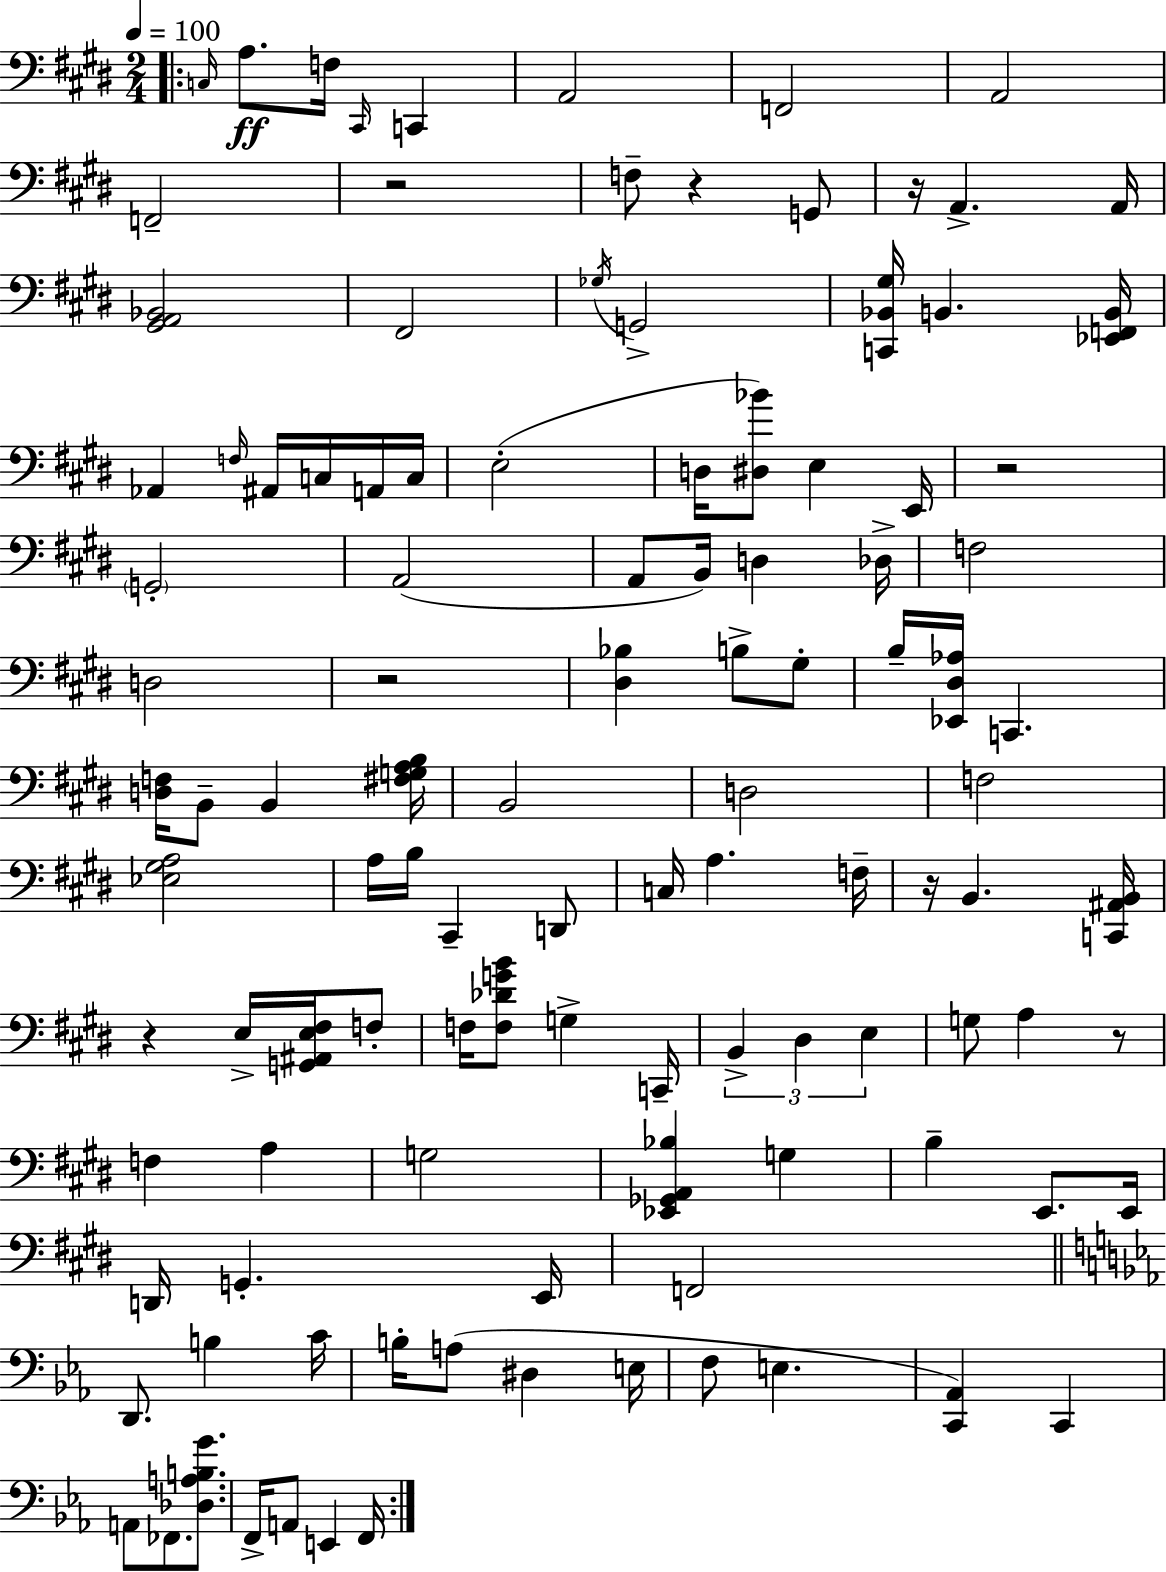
{
  \clef bass
  \numericTimeSignature
  \time 2/4
  \key e \major
  \tempo 4 = 100
  \repeat volta 2 { \bar ".|:" \grace { c16 }\ff a8. f16 \grace { cis,16 } c,4 | a,2 | f,2 | a,2 | \break f,2-- | r2 | f8-- r4 g,8 | r16 a,4.-> a,16 | \break <gis, a, bes,>2 | fis,2 | \acciaccatura { ges16 } g,2-> | <c, bes, gis>16 b,4. <ees, f, b,>16 | \break aes,4 \grace { f16 } ais,16 c16 a,16 c16 | e2-.( | d16 <dis bes'>8) e4 e,16 | r2 | \break \parenthesize g,2-. | a,2( | a,8 b,16) d4 des16-> | f2 | \break d2 | r2 | <dis bes>4 b8-> gis8-. | b16-- <ees, dis aes>16 c,4. | \break <d f>16 b,8-- b,4 <fis g a b>16 | b,2 | d2 | f2 | \break <ees gis a>2 | a16 b16 cis,4-- d,8 | c16 a4. f16-- | r16 b,4. <c, ais, b,>16 | \break r4 e16-> <g, ais, e fis>16 f8-. | f16 <f des' g' b'>8 g4-> c,16-- | \tuplet 3/2 { b,4-> dis4 e4 } | g8 a4 r8 | \break f4 a4 | g2 | <ees, ges, a, bes>4 g4 | b4-- e,8. e,16 | \break d,16 g,4.-. e,16 | f,2 | \bar "||" \break \key ees \major d,8. b4 c'16 | b16-. a8( dis4 e16 | f8 e4. | <c, aes,>4) c,4 | \break a,8 fes,8. <des a b g'>8. | f,16-> a,8 e,4 f,16 | }
}